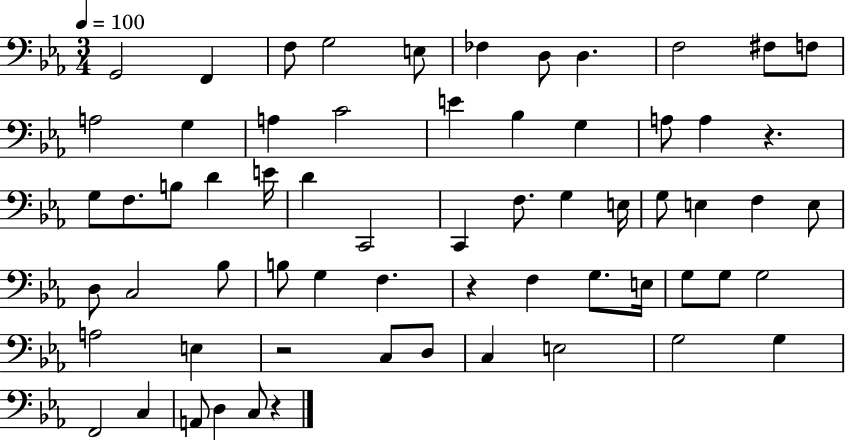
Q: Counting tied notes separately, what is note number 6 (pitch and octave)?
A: Fb3